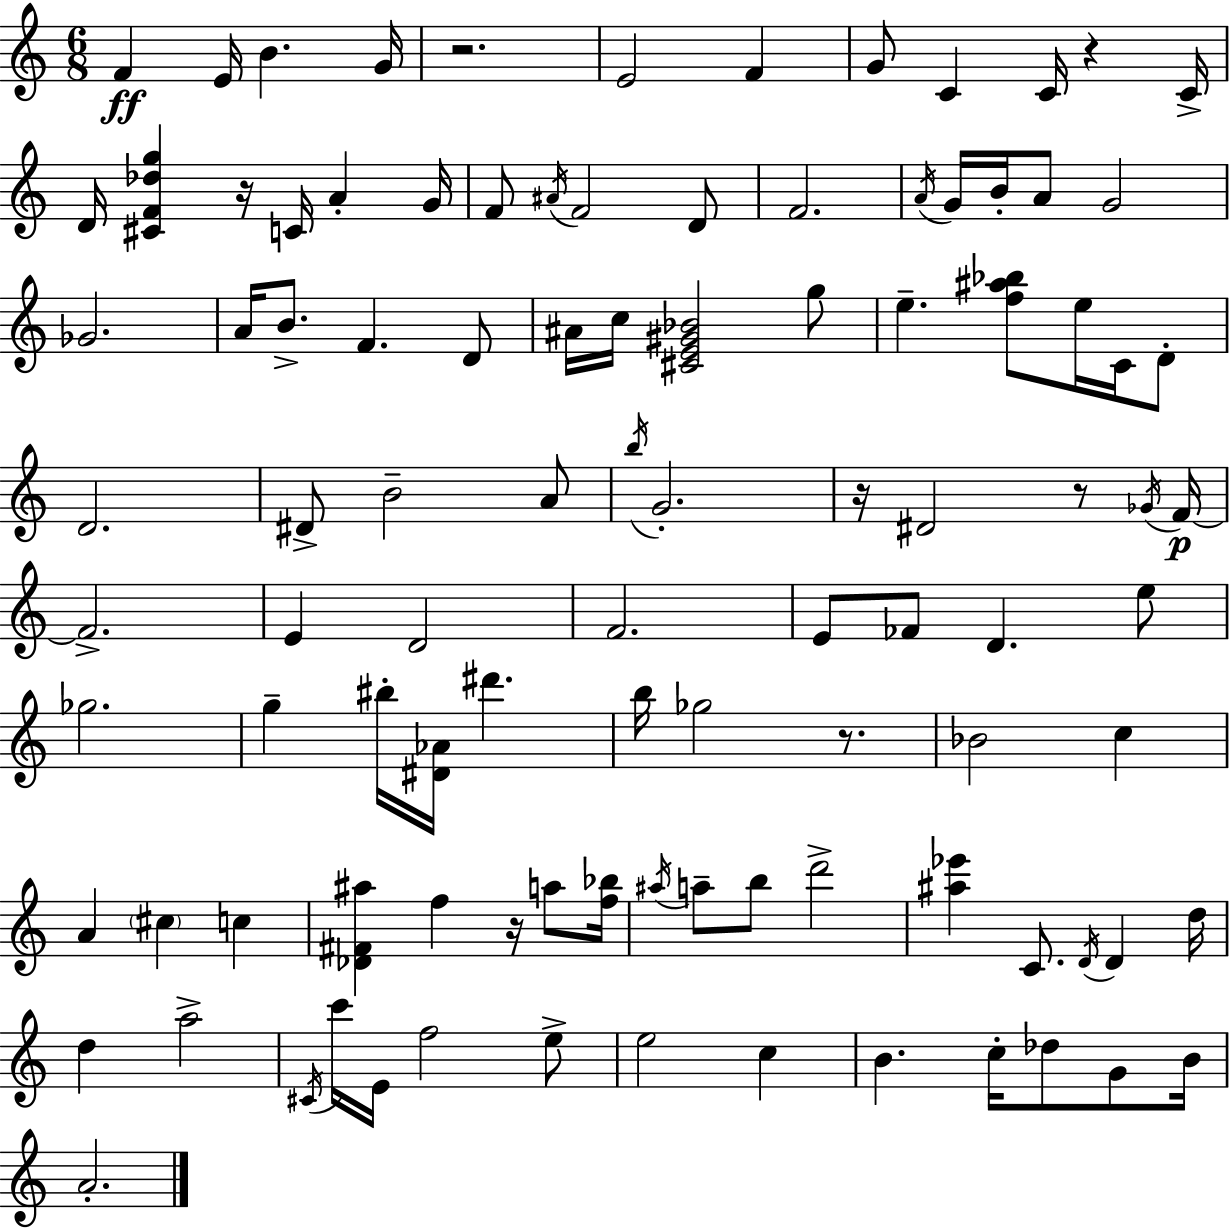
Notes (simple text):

F4/q E4/s B4/q. G4/s R/h. E4/h F4/q G4/e C4/q C4/s R/q C4/s D4/s [C#4,F4,Db5,G5]/q R/s C4/s A4/q G4/s F4/e {A#4/s} F4/h D4/e F4/h. {A4/s} G4/s B4/s A4/e G4/h Gb4/h. A4/s B4/e. F4/q. D4/e A#4/s C5/s [C#4,E4,G#4,Bb4]/h G5/e E5/q. [F5,A#5,Bb5]/e E5/s C4/s D4/e D4/h. D#4/e B4/h A4/e {B5/s} G4/h. R/s D#4/h R/e {Gb4/s} F4/s F4/h. E4/q D4/h F4/h. E4/e Fb4/e D4/q. E5/e Gb5/h. G5/q B#5/s [D#4,Ab4]/s D#6/q. B5/s Gb5/h R/e. Bb4/h C5/q A4/q C#5/q C5/q [Db4,F#4,A#5]/q F5/q R/s A5/e [F5,Bb5]/s {A#5/s} A5/e B5/e D6/h [A#5,Eb6]/q C4/e. {D4/s} D4/q D5/s D5/q A5/h {C#4/s} C6/s E4/s F5/h E5/e E5/h C5/q B4/q. C5/s Db5/e G4/e B4/s A4/h.